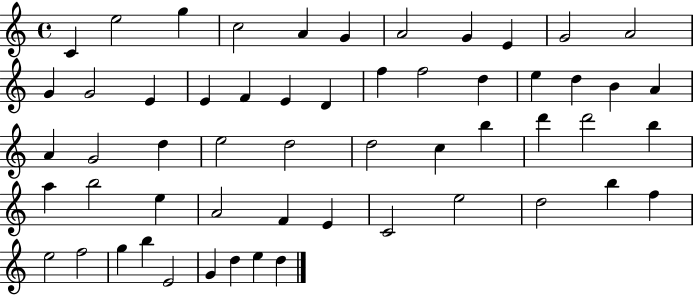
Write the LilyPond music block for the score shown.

{
  \clef treble
  \time 4/4
  \defaultTimeSignature
  \key c \major
  c'4 e''2 g''4 | c''2 a'4 g'4 | a'2 g'4 e'4 | g'2 a'2 | \break g'4 g'2 e'4 | e'4 f'4 e'4 d'4 | f''4 f''2 d''4 | e''4 d''4 b'4 a'4 | \break a'4 g'2 d''4 | e''2 d''2 | d''2 c''4 b''4 | d'''4 d'''2 b''4 | \break a''4 b''2 e''4 | a'2 f'4 e'4 | c'2 e''2 | d''2 b''4 f''4 | \break e''2 f''2 | g''4 b''4 e'2 | g'4 d''4 e''4 d''4 | \bar "|."
}